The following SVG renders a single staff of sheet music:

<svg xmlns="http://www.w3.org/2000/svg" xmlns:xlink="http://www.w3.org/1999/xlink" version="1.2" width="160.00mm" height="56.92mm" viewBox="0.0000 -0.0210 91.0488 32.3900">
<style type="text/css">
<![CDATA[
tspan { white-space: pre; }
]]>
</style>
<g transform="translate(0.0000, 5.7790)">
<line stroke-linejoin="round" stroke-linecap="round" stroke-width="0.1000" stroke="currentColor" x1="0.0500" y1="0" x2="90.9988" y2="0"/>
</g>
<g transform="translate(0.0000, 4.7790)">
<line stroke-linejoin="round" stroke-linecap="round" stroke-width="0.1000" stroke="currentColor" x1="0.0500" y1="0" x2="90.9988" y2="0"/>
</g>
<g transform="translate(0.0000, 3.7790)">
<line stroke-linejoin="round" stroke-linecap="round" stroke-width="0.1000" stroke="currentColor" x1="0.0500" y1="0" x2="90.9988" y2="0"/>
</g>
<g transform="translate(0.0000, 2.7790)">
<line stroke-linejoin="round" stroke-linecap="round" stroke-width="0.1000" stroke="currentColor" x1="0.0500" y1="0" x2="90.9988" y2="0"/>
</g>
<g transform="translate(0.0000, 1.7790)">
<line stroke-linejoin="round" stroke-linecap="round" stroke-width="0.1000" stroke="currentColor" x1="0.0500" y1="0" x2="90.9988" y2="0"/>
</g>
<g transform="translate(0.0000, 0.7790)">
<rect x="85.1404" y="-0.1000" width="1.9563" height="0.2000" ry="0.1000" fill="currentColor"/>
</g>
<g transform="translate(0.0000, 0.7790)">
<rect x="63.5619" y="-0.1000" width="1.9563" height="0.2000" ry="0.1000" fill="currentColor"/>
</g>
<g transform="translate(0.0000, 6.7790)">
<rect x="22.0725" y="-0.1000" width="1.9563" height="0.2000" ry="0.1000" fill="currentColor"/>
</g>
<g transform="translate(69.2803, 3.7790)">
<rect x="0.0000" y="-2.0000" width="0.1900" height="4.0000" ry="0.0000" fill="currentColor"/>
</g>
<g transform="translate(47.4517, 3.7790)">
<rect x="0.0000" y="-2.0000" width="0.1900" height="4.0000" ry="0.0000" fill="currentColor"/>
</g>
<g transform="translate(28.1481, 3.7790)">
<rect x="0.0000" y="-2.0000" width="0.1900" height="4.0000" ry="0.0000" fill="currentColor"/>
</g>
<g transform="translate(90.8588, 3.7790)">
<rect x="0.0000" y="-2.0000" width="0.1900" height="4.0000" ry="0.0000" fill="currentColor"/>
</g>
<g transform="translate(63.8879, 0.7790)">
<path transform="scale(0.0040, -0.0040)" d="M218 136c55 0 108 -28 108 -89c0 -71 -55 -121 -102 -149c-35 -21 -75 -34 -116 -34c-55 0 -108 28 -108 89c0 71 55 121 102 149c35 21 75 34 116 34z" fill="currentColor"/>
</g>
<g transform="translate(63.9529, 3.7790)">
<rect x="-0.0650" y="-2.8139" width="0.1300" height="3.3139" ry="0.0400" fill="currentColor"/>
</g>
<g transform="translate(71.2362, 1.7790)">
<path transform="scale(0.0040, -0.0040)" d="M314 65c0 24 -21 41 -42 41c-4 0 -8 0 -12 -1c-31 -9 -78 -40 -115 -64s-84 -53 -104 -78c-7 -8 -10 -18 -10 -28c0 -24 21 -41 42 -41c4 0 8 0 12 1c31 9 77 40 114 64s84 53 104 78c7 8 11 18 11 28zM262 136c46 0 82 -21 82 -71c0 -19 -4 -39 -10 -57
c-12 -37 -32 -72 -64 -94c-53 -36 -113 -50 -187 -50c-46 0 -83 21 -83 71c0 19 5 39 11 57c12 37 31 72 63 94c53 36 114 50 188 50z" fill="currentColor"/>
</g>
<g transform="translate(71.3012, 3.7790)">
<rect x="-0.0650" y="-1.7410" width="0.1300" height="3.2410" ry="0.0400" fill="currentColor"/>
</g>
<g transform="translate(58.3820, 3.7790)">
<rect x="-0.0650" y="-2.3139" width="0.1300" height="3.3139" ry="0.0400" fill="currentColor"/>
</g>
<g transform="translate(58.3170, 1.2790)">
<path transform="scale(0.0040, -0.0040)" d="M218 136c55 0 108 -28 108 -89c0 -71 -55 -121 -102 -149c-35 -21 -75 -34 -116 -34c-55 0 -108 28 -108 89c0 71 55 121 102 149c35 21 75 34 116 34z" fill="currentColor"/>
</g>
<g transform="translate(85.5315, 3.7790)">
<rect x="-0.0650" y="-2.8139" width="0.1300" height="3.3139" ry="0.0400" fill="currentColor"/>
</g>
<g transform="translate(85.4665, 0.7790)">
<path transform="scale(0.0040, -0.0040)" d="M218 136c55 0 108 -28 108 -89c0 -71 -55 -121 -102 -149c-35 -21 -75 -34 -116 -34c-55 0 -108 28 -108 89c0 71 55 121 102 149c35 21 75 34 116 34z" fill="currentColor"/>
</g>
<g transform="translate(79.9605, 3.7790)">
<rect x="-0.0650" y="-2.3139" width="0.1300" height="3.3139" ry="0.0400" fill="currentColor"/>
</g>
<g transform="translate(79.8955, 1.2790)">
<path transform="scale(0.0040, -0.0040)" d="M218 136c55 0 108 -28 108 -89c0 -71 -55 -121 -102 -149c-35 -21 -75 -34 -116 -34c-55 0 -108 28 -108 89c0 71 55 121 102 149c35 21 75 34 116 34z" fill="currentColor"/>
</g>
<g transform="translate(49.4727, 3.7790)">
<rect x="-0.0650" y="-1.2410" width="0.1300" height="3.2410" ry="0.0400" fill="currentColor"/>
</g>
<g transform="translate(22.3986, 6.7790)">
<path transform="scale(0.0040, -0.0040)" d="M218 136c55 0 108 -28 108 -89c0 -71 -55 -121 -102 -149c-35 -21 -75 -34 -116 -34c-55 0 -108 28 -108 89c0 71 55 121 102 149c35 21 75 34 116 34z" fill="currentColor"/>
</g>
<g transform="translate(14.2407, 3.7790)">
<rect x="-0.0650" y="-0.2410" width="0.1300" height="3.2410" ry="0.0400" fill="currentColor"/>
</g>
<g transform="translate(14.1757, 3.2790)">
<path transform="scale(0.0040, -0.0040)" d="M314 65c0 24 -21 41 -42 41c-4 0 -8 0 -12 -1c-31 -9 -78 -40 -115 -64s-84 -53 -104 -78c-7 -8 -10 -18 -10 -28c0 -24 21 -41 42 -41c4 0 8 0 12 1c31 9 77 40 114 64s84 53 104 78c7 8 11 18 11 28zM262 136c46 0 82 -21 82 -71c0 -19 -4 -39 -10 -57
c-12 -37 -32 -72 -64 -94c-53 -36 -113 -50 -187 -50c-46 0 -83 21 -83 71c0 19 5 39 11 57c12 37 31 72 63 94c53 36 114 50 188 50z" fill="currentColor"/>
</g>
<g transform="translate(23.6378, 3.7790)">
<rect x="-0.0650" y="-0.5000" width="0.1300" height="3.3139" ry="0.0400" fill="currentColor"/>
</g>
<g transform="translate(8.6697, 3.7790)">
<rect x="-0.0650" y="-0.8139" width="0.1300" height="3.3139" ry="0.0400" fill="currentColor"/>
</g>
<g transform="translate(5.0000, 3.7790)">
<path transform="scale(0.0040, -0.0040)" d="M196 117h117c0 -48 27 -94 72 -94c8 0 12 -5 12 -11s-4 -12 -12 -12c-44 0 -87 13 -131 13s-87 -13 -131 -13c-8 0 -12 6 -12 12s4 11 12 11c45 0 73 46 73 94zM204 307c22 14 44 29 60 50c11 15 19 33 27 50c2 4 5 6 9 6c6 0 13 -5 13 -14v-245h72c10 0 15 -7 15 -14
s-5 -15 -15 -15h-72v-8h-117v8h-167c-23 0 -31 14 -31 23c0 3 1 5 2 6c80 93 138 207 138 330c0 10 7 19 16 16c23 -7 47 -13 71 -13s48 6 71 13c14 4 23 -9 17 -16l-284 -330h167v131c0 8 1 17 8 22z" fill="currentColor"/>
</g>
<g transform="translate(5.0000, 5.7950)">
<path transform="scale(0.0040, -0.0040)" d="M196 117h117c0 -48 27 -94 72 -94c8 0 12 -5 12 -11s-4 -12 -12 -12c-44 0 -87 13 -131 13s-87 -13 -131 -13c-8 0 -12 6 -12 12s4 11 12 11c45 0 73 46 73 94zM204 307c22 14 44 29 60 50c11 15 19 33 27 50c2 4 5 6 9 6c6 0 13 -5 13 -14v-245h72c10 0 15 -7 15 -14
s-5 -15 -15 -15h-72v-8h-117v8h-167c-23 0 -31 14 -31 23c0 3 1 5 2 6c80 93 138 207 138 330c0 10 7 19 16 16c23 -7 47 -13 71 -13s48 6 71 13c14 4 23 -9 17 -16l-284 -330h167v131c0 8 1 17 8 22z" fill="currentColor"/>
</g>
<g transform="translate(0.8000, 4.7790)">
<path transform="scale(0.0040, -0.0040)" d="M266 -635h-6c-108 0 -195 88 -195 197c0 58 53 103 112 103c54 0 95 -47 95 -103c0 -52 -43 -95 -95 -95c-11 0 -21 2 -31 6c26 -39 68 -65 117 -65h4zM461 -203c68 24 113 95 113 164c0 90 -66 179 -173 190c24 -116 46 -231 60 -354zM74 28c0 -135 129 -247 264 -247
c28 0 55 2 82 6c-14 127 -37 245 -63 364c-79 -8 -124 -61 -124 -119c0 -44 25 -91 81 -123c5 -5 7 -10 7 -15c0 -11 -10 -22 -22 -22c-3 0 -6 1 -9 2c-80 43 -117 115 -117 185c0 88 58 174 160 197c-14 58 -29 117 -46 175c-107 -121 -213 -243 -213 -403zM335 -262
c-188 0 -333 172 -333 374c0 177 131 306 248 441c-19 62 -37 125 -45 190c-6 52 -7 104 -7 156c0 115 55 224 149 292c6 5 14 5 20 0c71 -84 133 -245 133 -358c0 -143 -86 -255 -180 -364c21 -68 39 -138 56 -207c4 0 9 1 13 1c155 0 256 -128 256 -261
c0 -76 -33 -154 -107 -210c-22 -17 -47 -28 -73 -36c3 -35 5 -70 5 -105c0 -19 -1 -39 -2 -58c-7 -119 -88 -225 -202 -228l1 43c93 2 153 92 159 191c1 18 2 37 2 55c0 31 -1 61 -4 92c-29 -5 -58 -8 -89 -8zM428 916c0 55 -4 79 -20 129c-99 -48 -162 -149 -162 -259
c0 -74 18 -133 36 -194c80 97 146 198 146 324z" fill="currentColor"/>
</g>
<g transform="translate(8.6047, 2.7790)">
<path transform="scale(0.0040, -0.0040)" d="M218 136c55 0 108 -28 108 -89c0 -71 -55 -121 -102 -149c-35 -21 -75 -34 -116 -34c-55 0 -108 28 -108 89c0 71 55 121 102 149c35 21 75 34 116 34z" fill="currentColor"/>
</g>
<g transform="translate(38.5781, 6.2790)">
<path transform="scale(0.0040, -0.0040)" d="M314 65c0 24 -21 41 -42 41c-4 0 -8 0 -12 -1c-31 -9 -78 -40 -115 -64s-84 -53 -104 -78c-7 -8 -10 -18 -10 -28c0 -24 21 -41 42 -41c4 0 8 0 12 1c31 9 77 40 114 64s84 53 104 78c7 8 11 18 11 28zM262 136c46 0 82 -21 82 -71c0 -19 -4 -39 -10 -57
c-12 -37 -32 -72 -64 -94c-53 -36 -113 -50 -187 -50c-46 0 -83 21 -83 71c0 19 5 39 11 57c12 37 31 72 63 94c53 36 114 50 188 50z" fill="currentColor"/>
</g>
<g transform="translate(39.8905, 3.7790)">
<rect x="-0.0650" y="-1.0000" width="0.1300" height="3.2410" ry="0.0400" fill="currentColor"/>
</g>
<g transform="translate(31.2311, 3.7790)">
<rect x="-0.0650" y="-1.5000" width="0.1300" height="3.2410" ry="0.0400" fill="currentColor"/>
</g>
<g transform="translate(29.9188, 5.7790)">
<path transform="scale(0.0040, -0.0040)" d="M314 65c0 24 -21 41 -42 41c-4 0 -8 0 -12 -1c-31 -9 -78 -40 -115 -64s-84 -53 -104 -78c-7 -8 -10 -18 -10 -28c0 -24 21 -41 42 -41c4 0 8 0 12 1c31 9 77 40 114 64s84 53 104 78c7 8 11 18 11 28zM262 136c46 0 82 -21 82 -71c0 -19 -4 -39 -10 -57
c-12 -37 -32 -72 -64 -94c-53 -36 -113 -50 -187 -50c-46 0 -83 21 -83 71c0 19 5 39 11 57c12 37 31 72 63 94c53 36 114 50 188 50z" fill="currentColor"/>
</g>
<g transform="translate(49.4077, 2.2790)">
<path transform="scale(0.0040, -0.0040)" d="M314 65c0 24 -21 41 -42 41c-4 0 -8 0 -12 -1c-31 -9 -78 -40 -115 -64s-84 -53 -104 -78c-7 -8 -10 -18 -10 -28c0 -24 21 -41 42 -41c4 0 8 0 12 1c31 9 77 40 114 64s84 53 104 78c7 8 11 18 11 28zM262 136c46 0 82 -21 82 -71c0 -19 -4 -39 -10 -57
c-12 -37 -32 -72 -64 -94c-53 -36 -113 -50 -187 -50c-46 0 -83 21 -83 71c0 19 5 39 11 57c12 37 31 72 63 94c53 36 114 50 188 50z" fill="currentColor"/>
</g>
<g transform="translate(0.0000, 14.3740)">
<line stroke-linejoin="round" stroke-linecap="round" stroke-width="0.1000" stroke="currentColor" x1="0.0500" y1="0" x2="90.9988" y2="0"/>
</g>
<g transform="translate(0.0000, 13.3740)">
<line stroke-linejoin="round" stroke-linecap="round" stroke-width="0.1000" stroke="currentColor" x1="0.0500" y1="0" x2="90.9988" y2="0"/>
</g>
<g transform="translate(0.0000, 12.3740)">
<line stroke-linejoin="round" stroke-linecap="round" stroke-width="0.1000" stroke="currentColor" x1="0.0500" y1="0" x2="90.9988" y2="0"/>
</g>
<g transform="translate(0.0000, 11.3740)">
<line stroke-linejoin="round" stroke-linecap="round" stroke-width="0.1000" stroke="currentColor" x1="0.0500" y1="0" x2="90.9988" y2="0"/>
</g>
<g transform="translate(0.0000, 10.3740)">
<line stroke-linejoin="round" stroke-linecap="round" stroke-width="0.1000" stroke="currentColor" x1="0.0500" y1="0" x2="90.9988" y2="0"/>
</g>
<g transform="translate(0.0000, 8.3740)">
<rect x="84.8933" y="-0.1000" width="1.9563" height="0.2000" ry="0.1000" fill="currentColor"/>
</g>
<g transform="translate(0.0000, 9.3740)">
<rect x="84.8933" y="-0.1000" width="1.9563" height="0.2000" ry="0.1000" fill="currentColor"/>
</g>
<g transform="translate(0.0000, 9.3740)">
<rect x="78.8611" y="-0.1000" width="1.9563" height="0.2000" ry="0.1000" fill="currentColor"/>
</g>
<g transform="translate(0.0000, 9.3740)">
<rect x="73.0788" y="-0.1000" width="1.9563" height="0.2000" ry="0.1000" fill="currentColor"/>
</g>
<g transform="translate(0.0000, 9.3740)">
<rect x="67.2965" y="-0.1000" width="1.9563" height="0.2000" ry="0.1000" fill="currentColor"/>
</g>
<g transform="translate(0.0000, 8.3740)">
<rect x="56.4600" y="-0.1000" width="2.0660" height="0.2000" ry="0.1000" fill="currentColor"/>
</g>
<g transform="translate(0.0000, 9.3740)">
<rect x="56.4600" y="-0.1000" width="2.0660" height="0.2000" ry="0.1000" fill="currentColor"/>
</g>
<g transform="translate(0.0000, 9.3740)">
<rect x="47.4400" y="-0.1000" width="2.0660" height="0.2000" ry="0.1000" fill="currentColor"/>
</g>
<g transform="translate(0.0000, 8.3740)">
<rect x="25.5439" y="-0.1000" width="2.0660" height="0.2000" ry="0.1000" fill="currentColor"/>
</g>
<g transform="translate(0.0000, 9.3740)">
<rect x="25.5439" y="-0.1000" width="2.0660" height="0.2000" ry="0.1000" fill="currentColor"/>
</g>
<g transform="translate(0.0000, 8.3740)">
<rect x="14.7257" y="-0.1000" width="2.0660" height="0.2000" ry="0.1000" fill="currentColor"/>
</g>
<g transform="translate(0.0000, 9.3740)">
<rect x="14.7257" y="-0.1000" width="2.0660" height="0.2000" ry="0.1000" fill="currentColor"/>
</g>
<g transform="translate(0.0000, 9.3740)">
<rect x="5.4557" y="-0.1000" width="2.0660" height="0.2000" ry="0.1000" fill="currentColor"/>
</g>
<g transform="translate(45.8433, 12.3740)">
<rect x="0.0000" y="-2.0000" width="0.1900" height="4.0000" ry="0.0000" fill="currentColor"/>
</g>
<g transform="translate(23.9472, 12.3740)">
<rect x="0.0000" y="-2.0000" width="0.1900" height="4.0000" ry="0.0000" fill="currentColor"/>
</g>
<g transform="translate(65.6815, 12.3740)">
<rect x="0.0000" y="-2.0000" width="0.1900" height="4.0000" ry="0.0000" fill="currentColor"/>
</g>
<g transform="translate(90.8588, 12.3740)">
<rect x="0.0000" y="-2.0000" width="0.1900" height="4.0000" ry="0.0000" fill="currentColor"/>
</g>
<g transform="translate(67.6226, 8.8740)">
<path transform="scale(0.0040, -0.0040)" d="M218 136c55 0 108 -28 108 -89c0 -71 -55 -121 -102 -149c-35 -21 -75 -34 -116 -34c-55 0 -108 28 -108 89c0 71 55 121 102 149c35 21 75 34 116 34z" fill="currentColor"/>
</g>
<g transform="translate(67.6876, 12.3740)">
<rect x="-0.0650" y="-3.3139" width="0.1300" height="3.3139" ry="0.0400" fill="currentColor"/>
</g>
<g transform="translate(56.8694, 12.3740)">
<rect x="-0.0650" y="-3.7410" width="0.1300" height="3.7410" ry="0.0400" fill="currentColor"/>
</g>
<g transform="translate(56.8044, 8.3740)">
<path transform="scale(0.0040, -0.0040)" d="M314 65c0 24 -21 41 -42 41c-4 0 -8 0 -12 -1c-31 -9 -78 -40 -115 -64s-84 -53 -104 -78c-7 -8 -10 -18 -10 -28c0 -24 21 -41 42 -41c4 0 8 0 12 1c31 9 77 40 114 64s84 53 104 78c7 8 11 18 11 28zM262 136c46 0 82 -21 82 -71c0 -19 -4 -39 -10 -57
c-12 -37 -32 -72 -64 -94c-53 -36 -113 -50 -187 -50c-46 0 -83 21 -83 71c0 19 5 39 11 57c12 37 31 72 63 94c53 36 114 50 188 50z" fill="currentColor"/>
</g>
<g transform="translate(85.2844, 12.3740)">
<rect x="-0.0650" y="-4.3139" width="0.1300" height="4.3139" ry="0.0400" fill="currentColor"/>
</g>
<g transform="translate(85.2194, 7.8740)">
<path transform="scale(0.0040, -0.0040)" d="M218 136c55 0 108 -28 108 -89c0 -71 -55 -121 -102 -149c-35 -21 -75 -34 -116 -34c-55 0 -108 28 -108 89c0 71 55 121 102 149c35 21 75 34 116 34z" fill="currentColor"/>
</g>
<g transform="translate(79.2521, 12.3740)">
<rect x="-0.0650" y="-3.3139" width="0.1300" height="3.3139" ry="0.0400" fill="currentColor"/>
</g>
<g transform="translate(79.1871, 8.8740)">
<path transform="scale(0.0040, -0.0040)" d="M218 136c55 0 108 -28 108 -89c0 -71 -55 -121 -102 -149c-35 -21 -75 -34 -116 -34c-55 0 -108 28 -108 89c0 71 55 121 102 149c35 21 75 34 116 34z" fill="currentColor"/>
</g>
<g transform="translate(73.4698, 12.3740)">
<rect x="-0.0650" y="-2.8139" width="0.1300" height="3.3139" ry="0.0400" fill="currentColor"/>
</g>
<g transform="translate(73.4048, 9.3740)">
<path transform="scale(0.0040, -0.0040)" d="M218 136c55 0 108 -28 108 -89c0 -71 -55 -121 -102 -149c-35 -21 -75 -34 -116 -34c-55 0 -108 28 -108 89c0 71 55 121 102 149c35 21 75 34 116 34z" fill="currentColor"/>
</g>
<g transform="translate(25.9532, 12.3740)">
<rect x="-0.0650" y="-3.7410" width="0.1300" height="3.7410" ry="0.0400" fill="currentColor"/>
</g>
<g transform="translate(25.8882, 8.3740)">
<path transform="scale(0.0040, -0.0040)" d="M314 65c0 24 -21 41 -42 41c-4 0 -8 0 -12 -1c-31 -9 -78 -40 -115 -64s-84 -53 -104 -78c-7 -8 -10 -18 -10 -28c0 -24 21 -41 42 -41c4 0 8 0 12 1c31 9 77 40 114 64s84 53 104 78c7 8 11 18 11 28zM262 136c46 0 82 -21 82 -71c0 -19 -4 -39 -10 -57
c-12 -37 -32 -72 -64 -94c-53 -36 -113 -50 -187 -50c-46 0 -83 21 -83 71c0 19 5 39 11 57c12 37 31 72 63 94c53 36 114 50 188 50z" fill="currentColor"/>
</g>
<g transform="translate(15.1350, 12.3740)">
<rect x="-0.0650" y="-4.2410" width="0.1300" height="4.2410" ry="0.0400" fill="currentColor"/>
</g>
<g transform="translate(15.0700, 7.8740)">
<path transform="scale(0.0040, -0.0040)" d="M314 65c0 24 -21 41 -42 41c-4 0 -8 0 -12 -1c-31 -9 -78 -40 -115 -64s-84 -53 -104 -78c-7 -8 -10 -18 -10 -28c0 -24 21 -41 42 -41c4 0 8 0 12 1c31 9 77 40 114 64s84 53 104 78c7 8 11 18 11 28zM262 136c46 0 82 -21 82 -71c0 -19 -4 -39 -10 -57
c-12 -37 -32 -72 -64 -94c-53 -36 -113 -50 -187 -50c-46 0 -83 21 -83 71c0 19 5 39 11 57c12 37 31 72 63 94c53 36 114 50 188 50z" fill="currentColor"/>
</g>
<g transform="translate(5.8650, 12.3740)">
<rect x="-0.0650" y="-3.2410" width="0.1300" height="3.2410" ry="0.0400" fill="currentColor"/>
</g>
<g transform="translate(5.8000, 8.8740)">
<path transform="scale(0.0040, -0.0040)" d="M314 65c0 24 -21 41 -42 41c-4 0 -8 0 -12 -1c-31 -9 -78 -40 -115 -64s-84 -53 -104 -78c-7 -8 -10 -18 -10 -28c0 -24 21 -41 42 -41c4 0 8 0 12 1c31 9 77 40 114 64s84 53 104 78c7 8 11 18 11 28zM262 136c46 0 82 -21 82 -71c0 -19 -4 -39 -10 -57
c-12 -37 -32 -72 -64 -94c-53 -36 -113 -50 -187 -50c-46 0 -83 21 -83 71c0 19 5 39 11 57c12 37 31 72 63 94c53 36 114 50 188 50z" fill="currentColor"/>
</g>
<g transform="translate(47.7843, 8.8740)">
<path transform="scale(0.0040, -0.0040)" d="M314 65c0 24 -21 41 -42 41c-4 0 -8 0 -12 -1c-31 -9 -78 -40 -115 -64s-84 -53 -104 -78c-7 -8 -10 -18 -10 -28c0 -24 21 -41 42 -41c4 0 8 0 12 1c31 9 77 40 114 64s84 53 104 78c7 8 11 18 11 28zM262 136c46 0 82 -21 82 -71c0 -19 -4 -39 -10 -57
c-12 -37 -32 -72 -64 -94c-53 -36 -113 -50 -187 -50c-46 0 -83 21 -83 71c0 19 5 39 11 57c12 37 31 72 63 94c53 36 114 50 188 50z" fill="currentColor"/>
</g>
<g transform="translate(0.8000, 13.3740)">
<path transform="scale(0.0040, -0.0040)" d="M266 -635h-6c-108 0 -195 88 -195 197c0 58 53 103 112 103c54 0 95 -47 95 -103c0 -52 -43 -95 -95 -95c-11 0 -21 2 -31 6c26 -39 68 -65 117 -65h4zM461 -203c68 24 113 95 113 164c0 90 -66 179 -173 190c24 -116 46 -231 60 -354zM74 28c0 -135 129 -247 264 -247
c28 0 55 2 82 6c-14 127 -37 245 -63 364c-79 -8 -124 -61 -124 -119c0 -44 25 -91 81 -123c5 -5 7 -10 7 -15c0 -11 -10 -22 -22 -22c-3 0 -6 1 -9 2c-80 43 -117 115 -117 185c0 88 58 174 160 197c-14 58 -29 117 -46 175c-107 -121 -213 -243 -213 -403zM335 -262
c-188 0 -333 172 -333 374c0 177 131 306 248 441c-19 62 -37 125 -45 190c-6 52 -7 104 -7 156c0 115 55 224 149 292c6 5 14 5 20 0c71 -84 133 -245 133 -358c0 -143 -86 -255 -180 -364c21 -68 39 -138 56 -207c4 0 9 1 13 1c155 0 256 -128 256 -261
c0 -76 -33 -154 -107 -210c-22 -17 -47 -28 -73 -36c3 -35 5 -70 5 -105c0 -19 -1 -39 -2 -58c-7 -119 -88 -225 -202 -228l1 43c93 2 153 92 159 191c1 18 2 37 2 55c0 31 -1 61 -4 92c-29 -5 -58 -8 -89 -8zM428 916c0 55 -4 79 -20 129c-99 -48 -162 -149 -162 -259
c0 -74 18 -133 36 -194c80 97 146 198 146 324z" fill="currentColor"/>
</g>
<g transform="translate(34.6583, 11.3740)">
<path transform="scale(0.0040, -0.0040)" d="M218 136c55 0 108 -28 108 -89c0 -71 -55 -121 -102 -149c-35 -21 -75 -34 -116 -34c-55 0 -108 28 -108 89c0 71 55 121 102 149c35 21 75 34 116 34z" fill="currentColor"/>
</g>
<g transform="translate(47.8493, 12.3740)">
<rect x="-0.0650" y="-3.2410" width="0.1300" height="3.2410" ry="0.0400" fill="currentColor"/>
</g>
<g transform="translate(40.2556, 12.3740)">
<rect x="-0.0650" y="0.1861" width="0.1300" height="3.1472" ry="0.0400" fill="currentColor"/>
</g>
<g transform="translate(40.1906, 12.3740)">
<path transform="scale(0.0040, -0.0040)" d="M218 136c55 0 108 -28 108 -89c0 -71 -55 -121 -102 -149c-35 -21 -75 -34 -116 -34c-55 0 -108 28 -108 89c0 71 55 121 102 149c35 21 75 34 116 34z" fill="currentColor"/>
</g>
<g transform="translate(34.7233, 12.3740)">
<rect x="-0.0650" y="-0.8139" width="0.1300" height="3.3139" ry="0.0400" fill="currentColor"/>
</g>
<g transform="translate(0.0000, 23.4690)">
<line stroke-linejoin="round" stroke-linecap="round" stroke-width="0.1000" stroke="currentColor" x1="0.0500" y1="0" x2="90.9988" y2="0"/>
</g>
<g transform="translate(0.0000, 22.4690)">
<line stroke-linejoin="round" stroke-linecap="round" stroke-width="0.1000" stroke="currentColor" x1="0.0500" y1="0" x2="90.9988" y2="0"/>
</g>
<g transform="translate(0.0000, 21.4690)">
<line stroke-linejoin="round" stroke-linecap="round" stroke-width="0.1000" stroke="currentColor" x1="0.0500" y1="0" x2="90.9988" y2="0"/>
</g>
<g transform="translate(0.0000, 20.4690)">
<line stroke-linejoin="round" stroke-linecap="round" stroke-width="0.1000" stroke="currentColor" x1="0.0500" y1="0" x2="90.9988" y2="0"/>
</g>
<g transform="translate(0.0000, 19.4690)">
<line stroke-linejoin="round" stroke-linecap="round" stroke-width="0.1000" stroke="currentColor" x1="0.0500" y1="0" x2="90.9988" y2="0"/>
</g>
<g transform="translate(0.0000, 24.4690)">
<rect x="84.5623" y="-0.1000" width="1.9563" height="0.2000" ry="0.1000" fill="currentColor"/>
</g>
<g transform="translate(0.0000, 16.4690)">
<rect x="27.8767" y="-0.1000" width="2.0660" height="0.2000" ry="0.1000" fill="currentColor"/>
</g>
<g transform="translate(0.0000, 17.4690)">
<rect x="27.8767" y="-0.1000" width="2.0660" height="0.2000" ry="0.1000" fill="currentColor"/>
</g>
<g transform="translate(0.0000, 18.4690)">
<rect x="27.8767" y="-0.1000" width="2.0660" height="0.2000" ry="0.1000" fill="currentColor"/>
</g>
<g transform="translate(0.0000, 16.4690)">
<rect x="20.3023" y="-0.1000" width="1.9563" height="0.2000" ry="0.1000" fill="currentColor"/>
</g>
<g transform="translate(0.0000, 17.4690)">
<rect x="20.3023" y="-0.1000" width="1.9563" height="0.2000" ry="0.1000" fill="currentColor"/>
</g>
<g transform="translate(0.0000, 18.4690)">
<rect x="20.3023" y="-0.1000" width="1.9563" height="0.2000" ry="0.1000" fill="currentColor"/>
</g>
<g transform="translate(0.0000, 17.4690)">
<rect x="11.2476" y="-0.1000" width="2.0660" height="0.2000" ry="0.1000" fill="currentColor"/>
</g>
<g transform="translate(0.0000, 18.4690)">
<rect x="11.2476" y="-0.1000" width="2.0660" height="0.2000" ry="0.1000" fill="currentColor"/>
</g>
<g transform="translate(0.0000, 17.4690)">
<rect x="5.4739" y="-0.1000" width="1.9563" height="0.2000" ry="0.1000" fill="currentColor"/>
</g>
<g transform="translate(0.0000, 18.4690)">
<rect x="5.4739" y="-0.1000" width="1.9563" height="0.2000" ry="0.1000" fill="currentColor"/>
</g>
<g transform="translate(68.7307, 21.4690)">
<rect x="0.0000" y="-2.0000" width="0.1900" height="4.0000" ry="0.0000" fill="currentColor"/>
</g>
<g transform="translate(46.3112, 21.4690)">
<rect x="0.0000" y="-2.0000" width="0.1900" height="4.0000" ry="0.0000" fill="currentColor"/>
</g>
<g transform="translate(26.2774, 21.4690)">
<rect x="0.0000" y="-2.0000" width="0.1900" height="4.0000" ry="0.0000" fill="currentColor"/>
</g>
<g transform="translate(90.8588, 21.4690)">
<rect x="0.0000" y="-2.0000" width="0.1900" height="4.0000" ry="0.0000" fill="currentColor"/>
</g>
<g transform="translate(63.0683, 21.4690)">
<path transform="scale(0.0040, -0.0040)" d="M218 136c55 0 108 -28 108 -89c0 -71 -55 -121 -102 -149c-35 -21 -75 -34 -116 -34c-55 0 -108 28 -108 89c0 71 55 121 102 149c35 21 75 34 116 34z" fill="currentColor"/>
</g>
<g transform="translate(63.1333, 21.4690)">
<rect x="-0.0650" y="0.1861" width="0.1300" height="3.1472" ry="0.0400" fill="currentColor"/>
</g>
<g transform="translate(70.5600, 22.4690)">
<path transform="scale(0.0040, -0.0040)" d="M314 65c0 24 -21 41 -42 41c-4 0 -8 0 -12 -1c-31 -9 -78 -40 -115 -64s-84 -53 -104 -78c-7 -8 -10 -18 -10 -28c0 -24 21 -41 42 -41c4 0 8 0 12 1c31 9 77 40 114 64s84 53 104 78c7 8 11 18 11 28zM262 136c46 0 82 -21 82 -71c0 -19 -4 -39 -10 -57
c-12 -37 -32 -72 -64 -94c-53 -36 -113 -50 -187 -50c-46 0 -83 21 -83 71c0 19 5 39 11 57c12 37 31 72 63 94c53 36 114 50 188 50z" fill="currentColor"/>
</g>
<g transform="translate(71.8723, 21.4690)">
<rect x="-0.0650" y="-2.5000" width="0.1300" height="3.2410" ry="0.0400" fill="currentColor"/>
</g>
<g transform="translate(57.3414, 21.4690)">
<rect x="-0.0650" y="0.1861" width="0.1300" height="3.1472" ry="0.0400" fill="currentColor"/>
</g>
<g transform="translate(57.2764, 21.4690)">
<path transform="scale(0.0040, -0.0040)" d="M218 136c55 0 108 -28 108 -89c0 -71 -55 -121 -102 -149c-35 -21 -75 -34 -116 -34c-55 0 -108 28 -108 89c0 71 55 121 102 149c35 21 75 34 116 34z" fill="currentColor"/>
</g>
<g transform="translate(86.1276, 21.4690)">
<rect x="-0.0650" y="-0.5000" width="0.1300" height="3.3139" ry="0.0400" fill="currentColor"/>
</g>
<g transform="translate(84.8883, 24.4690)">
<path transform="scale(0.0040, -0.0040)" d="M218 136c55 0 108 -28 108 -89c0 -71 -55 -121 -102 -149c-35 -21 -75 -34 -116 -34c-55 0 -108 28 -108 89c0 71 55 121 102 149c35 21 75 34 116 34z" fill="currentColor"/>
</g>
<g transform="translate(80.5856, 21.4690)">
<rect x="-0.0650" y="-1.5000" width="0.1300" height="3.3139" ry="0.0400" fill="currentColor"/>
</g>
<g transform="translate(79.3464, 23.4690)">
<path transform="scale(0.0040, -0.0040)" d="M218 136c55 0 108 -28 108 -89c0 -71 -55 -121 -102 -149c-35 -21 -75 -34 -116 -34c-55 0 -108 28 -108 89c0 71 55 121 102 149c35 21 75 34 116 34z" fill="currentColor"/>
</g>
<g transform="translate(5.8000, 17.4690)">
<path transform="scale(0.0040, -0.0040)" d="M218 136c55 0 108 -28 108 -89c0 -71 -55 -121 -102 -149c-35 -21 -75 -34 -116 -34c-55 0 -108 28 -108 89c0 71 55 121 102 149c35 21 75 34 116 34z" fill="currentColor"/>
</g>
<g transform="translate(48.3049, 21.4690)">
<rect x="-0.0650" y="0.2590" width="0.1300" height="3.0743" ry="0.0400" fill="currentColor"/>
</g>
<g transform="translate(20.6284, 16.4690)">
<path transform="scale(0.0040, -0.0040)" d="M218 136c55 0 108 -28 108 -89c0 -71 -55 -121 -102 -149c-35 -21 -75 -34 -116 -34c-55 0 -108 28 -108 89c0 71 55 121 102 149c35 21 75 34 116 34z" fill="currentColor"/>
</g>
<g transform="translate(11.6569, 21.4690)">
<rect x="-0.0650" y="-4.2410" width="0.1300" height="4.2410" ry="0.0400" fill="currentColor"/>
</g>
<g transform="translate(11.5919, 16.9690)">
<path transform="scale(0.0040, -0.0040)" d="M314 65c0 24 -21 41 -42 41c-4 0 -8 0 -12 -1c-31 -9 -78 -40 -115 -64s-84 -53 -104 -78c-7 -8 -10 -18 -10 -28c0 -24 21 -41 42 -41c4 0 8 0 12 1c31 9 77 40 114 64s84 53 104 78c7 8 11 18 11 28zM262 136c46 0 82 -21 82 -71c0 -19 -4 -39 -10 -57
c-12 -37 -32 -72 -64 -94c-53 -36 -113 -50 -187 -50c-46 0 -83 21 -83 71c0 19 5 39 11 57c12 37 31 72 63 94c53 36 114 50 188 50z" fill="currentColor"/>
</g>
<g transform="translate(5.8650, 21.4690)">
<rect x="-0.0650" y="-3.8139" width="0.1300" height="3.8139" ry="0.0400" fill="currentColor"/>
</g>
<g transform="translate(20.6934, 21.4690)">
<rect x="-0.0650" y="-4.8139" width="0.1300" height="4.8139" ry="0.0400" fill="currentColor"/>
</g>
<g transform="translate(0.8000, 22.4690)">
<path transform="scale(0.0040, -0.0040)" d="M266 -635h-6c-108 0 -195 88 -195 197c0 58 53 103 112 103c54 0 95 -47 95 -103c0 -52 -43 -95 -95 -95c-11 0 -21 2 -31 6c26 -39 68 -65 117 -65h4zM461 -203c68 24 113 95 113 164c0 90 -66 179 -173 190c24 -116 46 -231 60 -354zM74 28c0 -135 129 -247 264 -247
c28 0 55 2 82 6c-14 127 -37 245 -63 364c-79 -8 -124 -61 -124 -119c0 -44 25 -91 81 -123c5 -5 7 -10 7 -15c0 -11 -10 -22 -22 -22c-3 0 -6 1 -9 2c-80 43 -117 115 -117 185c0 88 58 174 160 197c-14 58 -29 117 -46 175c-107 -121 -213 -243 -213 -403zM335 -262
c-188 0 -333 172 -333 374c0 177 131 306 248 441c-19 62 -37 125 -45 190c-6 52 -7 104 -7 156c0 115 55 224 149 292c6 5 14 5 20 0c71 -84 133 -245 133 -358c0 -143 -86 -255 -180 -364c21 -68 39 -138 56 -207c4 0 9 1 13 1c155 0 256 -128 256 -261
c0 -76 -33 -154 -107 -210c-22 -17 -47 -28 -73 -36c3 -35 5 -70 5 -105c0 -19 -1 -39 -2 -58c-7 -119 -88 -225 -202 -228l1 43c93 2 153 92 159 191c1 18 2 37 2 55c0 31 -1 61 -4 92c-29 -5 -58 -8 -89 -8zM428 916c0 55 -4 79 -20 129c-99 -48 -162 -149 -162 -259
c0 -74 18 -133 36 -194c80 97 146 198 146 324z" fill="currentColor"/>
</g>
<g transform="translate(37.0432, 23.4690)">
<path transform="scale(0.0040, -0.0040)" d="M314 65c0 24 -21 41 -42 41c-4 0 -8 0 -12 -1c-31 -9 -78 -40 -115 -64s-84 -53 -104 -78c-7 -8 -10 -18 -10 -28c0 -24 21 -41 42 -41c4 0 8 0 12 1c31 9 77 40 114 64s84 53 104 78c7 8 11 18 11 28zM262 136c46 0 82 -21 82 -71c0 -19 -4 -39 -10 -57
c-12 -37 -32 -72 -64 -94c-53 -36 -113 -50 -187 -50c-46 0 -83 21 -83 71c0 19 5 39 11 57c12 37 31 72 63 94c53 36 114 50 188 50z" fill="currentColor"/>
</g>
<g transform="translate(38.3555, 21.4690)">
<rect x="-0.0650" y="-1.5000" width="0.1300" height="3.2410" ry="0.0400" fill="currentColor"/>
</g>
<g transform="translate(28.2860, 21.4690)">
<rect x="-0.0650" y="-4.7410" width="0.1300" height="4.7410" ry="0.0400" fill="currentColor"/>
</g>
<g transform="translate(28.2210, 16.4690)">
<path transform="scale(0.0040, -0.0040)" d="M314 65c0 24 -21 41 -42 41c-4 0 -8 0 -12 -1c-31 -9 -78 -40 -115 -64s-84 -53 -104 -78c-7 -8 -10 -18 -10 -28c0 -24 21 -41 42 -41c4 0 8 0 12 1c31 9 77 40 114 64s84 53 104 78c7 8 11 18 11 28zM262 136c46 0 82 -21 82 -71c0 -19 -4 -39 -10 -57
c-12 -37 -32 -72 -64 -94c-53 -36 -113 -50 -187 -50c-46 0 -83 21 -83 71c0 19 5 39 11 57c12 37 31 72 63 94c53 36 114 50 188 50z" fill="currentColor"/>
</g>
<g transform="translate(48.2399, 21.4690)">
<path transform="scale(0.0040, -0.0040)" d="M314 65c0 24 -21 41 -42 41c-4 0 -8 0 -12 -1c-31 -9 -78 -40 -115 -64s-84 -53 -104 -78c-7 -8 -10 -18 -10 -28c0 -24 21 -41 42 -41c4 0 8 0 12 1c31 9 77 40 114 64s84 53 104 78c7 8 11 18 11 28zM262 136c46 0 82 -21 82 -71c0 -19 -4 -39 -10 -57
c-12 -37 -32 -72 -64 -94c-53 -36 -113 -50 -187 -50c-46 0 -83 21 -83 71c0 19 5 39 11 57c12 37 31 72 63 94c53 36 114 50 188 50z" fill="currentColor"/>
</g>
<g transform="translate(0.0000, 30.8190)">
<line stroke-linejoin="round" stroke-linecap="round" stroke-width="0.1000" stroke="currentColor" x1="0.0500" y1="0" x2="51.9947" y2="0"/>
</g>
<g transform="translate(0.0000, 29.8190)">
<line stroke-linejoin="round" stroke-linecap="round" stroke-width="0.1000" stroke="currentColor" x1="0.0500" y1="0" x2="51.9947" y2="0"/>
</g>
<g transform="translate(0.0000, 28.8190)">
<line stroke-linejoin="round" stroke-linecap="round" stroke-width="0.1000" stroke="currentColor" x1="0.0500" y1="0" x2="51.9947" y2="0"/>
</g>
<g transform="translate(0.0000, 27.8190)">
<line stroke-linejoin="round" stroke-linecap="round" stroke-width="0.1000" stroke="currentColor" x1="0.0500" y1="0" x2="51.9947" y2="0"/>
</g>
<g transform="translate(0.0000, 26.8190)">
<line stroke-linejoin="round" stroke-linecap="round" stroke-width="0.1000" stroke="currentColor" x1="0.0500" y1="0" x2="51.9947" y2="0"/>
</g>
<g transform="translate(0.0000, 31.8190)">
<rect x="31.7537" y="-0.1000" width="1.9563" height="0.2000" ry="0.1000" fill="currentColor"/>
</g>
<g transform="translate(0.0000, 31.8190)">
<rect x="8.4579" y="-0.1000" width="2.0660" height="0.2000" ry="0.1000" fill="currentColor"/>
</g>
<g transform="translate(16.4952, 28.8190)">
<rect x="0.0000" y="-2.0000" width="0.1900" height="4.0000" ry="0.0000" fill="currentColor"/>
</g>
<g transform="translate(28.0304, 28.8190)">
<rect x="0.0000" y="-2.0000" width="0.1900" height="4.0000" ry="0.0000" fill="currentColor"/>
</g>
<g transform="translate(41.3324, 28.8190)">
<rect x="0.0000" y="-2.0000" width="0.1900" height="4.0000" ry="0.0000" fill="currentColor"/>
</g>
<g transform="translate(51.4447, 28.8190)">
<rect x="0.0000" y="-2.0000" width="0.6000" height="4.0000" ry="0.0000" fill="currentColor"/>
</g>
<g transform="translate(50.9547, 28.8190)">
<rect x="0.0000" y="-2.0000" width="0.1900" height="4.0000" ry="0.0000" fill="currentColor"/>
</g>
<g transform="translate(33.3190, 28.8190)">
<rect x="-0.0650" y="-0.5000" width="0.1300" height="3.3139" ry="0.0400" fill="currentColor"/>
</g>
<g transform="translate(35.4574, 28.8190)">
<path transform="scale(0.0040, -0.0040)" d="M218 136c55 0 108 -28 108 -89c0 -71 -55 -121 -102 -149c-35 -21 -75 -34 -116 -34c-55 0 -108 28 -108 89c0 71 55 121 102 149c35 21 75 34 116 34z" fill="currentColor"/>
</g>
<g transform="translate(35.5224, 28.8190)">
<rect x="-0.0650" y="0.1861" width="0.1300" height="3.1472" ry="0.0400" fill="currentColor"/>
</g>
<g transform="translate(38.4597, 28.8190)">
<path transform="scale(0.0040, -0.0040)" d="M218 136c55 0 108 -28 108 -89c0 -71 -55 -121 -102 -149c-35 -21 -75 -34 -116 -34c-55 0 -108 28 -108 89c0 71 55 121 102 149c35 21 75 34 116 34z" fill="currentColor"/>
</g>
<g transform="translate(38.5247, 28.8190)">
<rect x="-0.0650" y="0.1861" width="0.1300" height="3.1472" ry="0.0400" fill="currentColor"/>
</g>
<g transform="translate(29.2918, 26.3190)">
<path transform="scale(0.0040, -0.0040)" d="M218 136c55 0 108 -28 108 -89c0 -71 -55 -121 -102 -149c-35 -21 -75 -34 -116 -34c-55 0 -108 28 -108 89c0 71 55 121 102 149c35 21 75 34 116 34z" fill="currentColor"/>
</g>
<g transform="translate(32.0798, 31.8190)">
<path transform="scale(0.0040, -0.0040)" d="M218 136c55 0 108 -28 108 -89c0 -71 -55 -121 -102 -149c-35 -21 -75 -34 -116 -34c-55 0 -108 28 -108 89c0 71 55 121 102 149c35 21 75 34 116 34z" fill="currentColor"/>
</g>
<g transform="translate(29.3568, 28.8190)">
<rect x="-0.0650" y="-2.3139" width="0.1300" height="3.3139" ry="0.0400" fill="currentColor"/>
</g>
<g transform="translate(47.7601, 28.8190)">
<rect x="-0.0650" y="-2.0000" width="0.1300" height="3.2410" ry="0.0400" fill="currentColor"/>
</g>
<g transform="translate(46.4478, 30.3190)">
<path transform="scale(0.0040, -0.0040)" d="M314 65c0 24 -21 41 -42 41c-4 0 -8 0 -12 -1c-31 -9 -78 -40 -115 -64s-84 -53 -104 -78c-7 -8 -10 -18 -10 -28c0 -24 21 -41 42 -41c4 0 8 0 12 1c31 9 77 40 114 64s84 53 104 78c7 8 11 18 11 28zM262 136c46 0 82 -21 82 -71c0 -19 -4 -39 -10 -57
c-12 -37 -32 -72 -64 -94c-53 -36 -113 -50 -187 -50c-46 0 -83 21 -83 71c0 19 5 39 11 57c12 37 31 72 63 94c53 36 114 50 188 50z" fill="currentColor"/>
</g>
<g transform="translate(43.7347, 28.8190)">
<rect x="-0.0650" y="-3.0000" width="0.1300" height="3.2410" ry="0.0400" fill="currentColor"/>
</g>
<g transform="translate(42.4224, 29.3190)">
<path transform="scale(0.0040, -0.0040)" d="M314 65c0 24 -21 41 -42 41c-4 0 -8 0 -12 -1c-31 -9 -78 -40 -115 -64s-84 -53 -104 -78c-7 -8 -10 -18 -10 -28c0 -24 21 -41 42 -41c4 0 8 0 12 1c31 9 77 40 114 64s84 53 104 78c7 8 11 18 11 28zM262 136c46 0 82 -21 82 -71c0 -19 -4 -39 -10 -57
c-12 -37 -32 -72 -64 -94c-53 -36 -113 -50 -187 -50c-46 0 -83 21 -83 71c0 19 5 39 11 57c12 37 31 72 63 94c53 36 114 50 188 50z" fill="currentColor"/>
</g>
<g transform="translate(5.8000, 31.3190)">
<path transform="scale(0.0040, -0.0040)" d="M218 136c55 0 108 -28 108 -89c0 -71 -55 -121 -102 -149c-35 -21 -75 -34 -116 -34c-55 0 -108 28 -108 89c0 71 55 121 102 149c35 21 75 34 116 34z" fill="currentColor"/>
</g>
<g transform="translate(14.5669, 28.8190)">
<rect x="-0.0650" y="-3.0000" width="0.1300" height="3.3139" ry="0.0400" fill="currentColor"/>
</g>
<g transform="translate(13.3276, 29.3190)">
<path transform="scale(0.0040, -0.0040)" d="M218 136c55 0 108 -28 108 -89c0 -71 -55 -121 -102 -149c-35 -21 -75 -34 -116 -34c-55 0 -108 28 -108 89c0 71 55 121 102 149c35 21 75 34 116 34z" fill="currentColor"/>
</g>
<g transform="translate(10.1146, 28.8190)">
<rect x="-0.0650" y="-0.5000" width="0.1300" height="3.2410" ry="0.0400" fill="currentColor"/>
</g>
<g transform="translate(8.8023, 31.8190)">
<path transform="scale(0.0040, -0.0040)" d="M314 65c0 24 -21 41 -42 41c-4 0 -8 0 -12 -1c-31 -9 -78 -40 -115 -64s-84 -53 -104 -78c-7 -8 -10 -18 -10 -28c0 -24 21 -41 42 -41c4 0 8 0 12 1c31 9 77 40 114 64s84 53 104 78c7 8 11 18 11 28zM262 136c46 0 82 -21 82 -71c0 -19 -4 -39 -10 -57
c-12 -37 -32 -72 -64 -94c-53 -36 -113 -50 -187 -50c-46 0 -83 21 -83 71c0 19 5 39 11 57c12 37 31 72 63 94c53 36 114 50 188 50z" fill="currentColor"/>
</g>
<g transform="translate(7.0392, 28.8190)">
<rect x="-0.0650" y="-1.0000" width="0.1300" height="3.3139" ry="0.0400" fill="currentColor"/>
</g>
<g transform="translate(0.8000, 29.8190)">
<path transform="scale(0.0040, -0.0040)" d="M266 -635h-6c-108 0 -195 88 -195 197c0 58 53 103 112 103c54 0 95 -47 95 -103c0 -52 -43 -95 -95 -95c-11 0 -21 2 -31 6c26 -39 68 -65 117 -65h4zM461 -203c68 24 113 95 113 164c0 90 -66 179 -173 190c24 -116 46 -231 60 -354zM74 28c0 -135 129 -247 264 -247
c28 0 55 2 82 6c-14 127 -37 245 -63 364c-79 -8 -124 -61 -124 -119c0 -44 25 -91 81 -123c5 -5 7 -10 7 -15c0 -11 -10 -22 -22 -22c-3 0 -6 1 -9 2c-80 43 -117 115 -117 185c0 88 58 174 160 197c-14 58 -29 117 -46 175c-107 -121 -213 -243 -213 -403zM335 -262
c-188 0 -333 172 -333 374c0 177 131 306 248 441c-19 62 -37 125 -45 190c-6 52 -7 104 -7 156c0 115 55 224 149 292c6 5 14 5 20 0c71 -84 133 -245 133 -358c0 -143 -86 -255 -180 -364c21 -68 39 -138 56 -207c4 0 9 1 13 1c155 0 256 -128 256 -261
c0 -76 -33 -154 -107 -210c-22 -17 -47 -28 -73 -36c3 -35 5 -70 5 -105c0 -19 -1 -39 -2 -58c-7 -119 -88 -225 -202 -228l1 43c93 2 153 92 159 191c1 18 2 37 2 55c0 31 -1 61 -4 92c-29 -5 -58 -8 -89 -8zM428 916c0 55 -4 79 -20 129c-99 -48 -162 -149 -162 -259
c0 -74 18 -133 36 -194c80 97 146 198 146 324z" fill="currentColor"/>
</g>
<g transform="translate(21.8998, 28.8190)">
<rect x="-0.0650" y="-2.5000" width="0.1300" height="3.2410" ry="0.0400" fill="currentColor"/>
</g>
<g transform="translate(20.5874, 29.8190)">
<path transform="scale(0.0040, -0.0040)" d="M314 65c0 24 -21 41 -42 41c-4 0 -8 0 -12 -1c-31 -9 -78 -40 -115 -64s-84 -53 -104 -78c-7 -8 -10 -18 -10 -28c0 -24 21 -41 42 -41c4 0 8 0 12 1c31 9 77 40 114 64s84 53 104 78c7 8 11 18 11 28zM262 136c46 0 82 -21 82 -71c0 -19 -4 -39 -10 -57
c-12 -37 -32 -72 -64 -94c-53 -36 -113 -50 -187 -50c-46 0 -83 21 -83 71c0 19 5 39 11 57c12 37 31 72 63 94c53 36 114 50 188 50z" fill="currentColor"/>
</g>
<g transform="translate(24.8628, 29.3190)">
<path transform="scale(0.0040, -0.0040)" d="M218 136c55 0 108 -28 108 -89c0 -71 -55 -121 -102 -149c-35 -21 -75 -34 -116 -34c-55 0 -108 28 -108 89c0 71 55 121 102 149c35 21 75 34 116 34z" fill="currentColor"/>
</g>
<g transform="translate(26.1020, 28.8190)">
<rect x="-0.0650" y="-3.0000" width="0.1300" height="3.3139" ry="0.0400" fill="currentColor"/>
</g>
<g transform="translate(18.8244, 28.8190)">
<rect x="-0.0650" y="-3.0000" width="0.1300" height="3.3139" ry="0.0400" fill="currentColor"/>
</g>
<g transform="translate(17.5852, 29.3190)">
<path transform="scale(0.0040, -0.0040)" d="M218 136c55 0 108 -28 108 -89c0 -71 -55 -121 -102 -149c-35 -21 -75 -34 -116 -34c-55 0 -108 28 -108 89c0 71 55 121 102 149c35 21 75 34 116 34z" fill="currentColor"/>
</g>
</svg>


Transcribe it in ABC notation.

X:1
T:
M:4/4
L:1/8
K:C
d2 c4 C2 | E4 D4 | e4 g2 a2 | f4 g2 a2 |
b4 d'4 | c'4 d2 B2 | b4 c'4 | b2 a2 b2 d'2 |
c'2 d'4 e'2 | e'4 E4 | B4 B2 B2 | G4 E2 C2 |
D2 C4 A2 | A2 G4 A2 | g2 C2 B2 B2 | A4 F4 |]